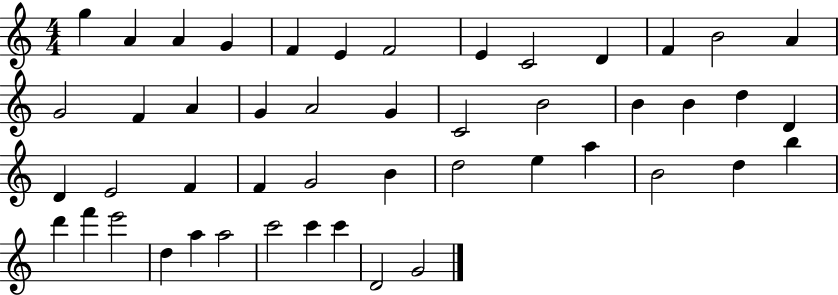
G5/q A4/q A4/q G4/q F4/q E4/q F4/h E4/q C4/h D4/q F4/q B4/h A4/q G4/h F4/q A4/q G4/q A4/h G4/q C4/h B4/h B4/q B4/q D5/q D4/q D4/q E4/h F4/q F4/q G4/h B4/q D5/h E5/q A5/q B4/h D5/q B5/q D6/q F6/q E6/h D5/q A5/q A5/h C6/h C6/q C6/q D4/h G4/h